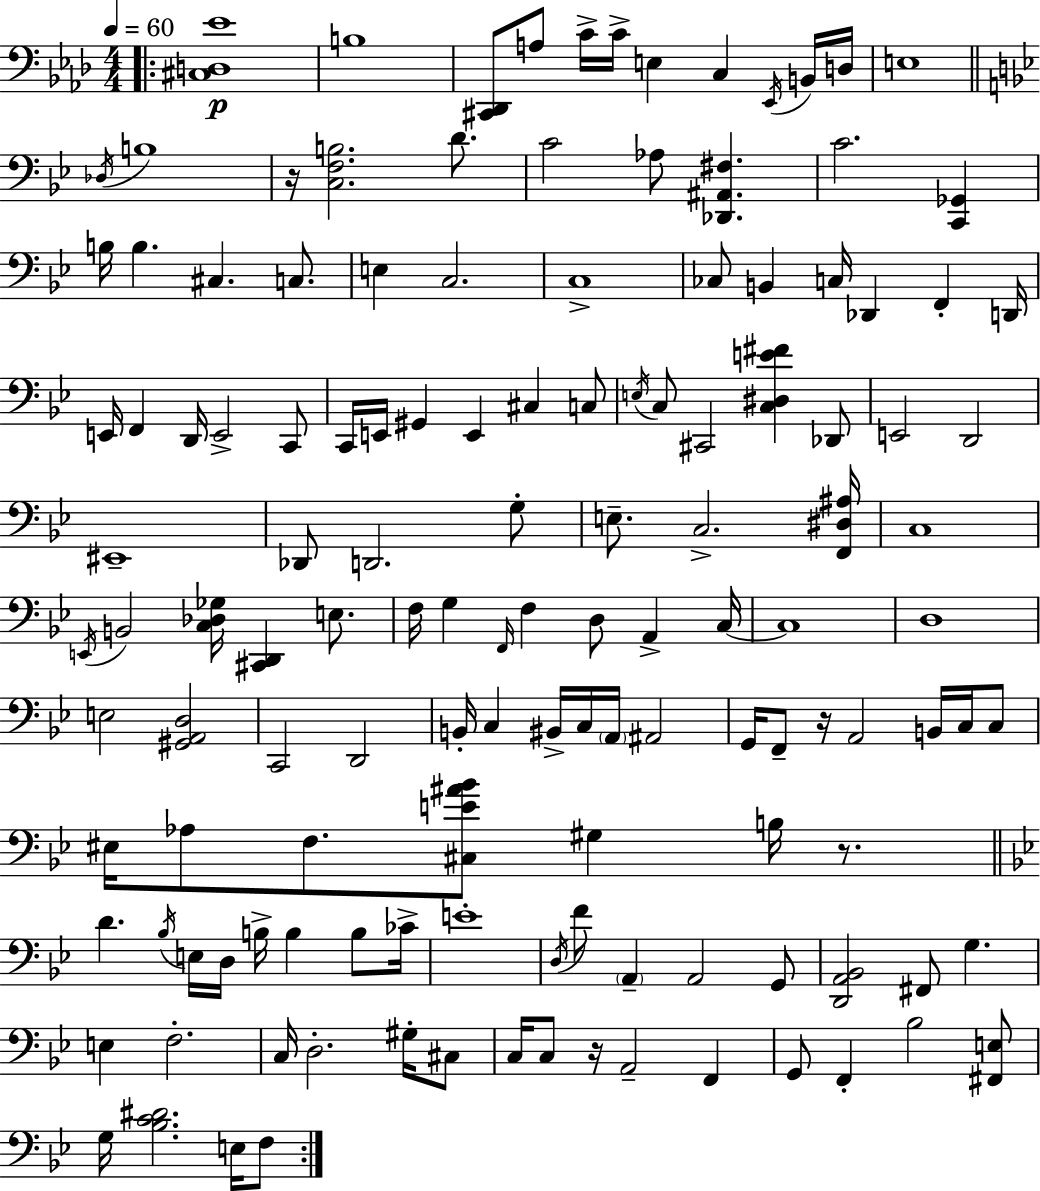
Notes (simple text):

[C#3,D3,Eb4]/w B3/w [C#2,Db2]/e A3/e C4/s C4/s E3/q C3/q {Eb2/s} B2/s D3/s E3/w {Db3/s} B3/w R/s [C3,F3,B3]/h. D4/e. C4/h Ab3/e [Db2,A#2,F#3]/q. C4/h. [C2,Gb2]/q B3/s B3/q. C#3/q. C3/e. E3/q C3/h. C3/w Cb3/e B2/q C3/s Db2/q F2/q D2/s E2/s F2/q D2/s E2/h C2/e C2/s E2/s G#2/q E2/q C#3/q C3/e {E3/s} C3/e C#2/h [C3,D#3,E4,F#4]/q Db2/e E2/h D2/h E#2/w Db2/e D2/h. G3/e E3/e. C3/h. [F2,D#3,A#3]/s C3/w {E2/s} B2/h [C3,Db3,Gb3]/s [C#2,D2]/q E3/e. F3/s G3/q {F2/s} F3/q D3/e A2/q C3/s C3/w D3/w E3/h [G#2,A2,D3]/h C2/h D2/h B2/s C3/q B#2/s C3/s A2/s A#2/h G2/s F2/e R/s A2/h B2/s C3/s C3/e E#3/s Ab3/e F3/e. [C#3,E4,A#4,Bb4]/e G#3/q B3/s R/e. D4/q. {Bb3/s} E3/s D3/s B3/s B3/q B3/e Cb4/s E4/w {D3/s} F4/e A2/q A2/h G2/e [D2,A2,Bb2]/h F#2/e G3/q. E3/q F3/h. C3/s D3/h. G#3/s C#3/e C3/s C3/e R/s A2/h F2/q G2/e F2/q Bb3/h [F#2,E3]/e G3/s [Bb3,C4,D#4]/h. E3/s F3/e